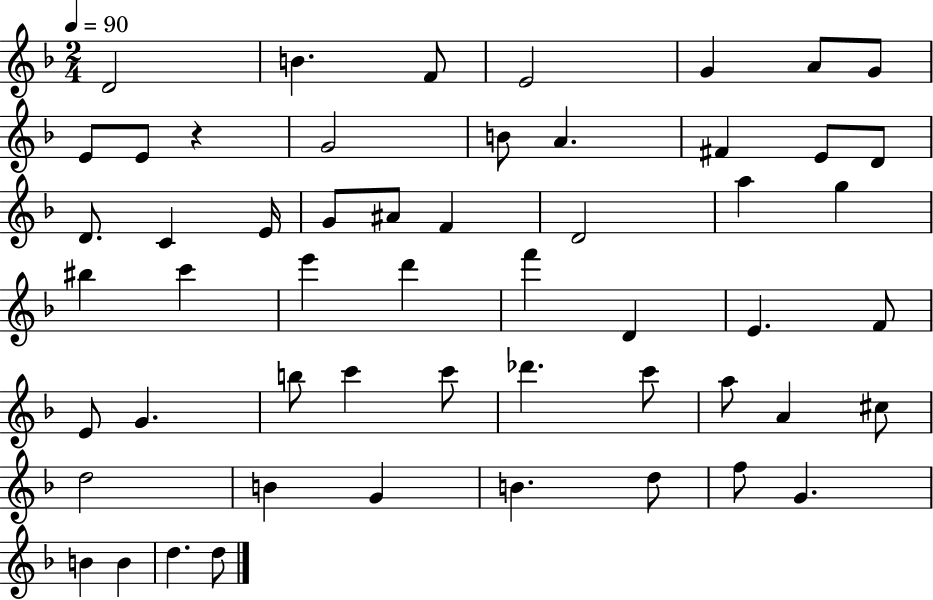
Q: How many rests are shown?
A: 1